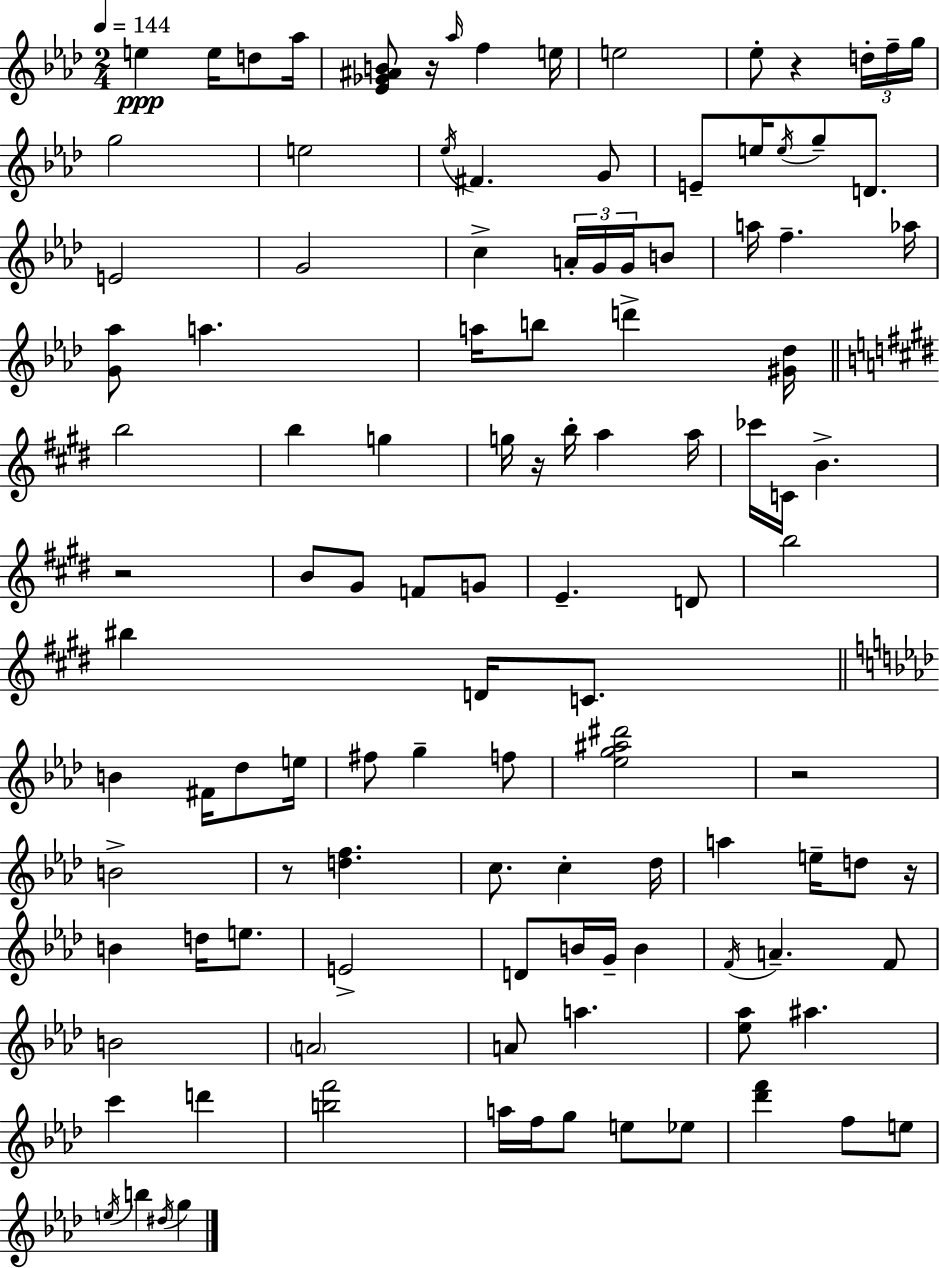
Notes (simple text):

E5/q E5/s D5/e Ab5/s [Eb4,Gb4,A#4,B4]/e R/s {Ab5/s} F5/q E5/s E5/h Eb5/e R/q 3(D5/s F5/s G5/s) G5/h E5/h {Eb5/s} F#4/q. G4/e E4/e E5/s {E5/s} G5/e D4/e. E4/h G4/h C5/q 3(A4/s G4/s G4/s) B4/e A5/s F5/q. Ab5/s [G4,Ab5]/e A5/q. A5/s B5/e D6/q [G#4,Db5]/s B5/h B5/q G5/q G5/s R/s B5/s A5/q A5/s Cb6/s C4/s B4/q. R/h B4/e G#4/e F4/e G4/e E4/q. D4/e B5/h B#5/q D4/s C4/e. B4/q F#4/s Db5/e E5/s F#5/e G5/q F5/e [Eb5,G5,A#5,D#6]/h R/h B4/h R/e [D5,F5]/q. C5/e. C5/q Db5/s A5/q E5/s D5/e R/s B4/q D5/s E5/e. E4/h D4/e B4/s G4/s B4/q {F4/s} A4/q. F4/e B4/h A4/h A4/e A5/q. [Eb5,Ab5]/e A#5/q. C6/q D6/q [B5,F6]/h A5/s F5/s G5/e E5/e Eb5/e [Db6,F6]/q F5/e E5/e {E5/s} B5/q {D#5/s} G5/q